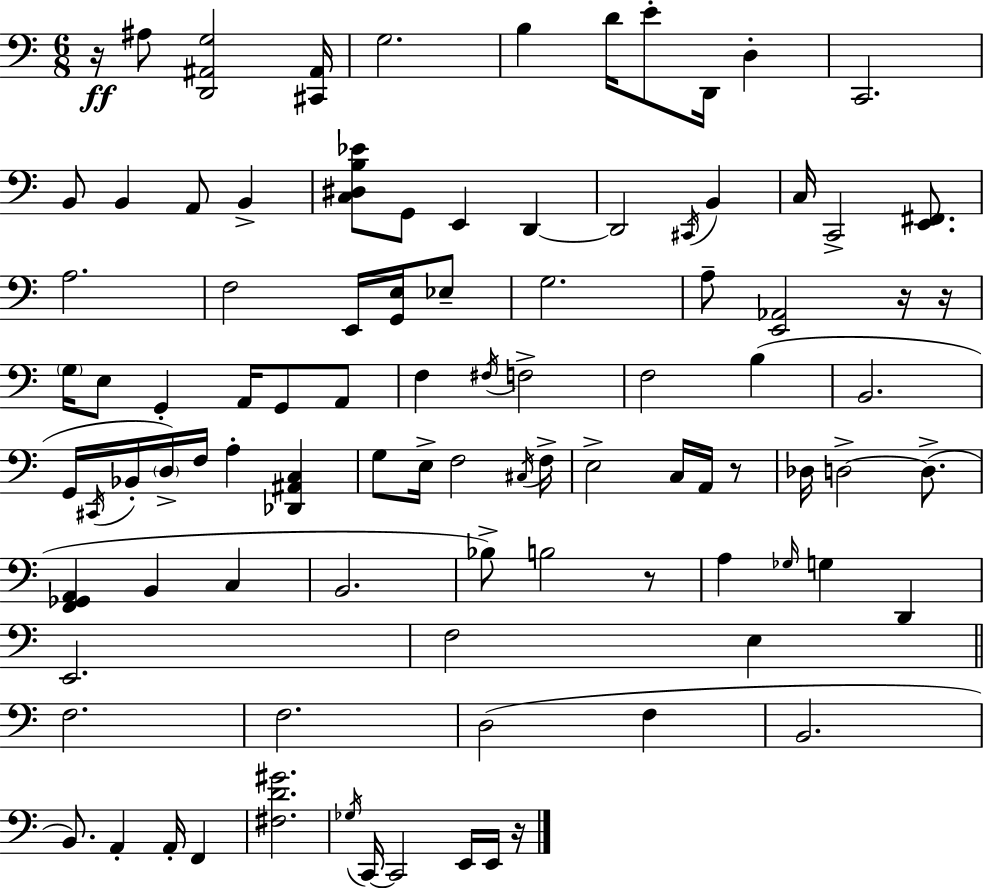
{
  \clef bass
  \numericTimeSignature
  \time 6/8
  \key c \major
  r16\ff ais8 <d, ais, g>2 <cis, ais,>16 | g2. | b4 d'16 e'8-. d,16 d4-. | c,2. | \break b,8 b,4 a,8 b,4-> | <c dis b ees'>8 g,8 e,4 d,4~ | d,2 \acciaccatura { cis,16 } b,4 | c16 c,2-> <e, fis,>8. | \break a2. | f2 e,16 <g, e>16 ees8-- | g2. | a8-- <e, aes,>2 r16 r16 | \break \parenthesize g16 e8 g,4-. a,16 g,8 a,8 | f4 \acciaccatura { fis16 } f2-> | f2 b4( | b,2. | \break g,16 \acciaccatura { cis,16 } bes,16-. \parenthesize d16->) f16 a4-. <des, ais, c>4 | g8 e16-> f2 \acciaccatura { cis16 } f16-> | e2-> c16 a,16 r8 | des16 d2->~ d8.->( | \break <f, ges, a,>4 b,4 c4 | b,2. | bes8->) b2 r8 | a4 \grace { ges16 } g4 d,4 | \break e,2. | f2 e4 | \bar "||" \break \key c \major f2. | f2. | d2( f4 | b,2. | \break b,8.) a,4-. a,16-. f,4 | <fis d' gis'>2. | \acciaccatura { ges16 } c,16~ c,2 e,16 e,16 r16 | \bar "|."
}